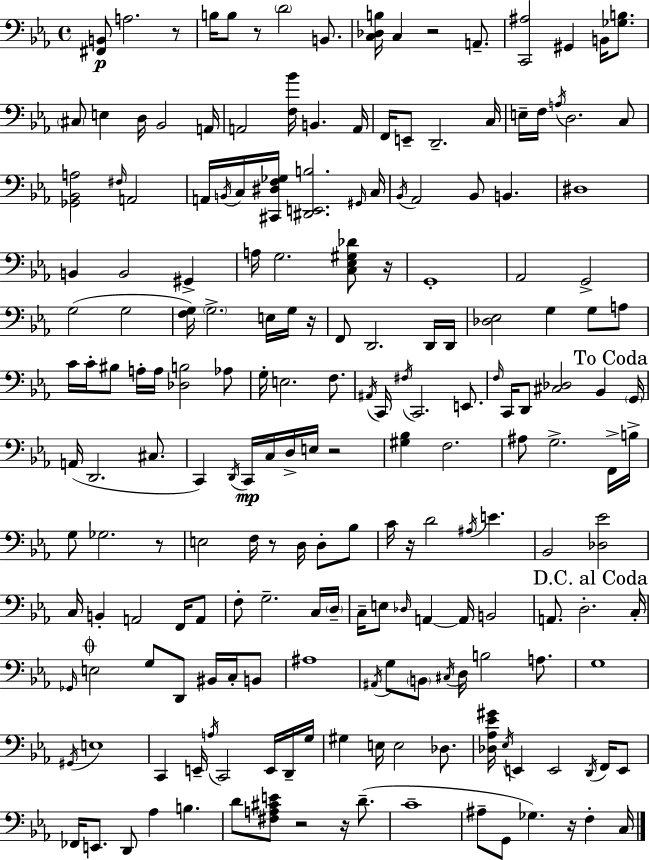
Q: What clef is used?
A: bass